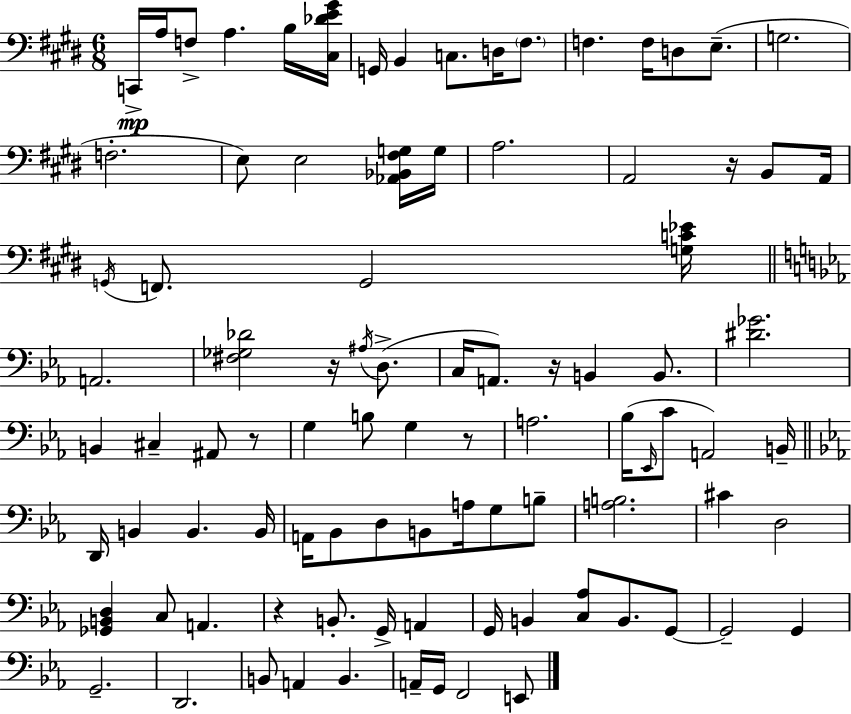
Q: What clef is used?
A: bass